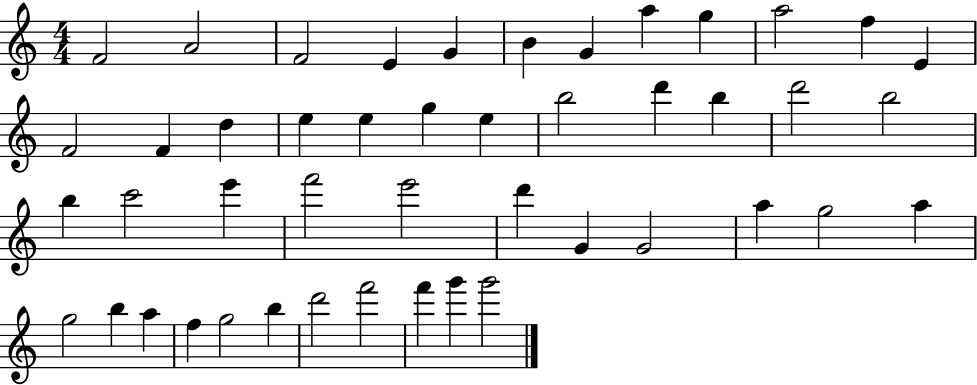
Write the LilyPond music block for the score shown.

{
  \clef treble
  \numericTimeSignature
  \time 4/4
  \key c \major
  f'2 a'2 | f'2 e'4 g'4 | b'4 g'4 a''4 g''4 | a''2 f''4 e'4 | \break f'2 f'4 d''4 | e''4 e''4 g''4 e''4 | b''2 d'''4 b''4 | d'''2 b''2 | \break b''4 c'''2 e'''4 | f'''2 e'''2 | d'''4 g'4 g'2 | a''4 g''2 a''4 | \break g''2 b''4 a''4 | f''4 g''2 b''4 | d'''2 f'''2 | f'''4 g'''4 g'''2 | \break \bar "|."
}